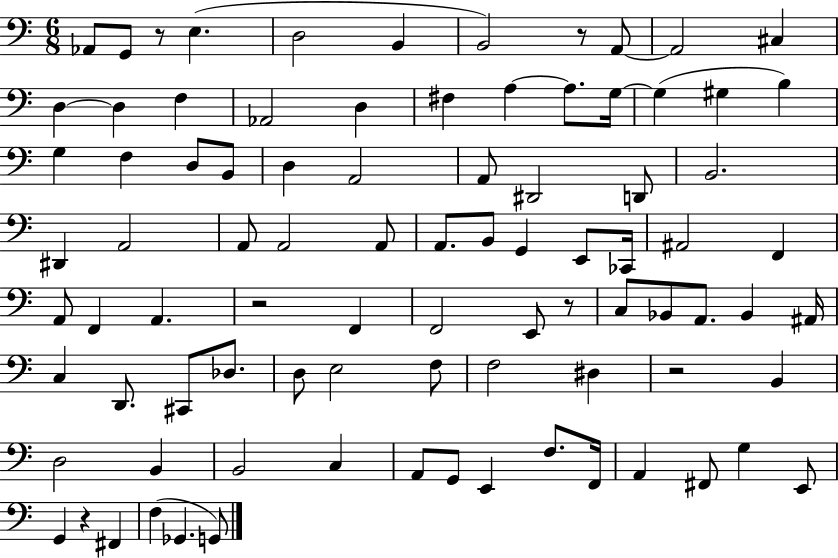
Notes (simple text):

Ab2/e G2/e R/e E3/q. D3/h B2/q B2/h R/e A2/e A2/h C#3/q D3/q D3/q F3/q Ab2/h D3/q F#3/q A3/q A3/e. G3/s G3/q G#3/q B3/q G3/q F3/q D3/e B2/e D3/q A2/h A2/e D#2/h D2/e B2/h. D#2/q A2/h A2/e A2/h A2/e A2/e. B2/e G2/q E2/e Cb2/s A#2/h F2/q A2/e F2/q A2/q. R/h F2/q F2/h E2/e R/e C3/e Bb2/e A2/e. Bb2/q A#2/s C3/q D2/e. C#2/e Db3/e. D3/e E3/h F3/e F3/h D#3/q R/h B2/q D3/h B2/q B2/h C3/q A2/e G2/e E2/q F3/e. F2/s A2/q F#2/e G3/q E2/e G2/q R/q F#2/q F3/q Gb2/q. G2/e